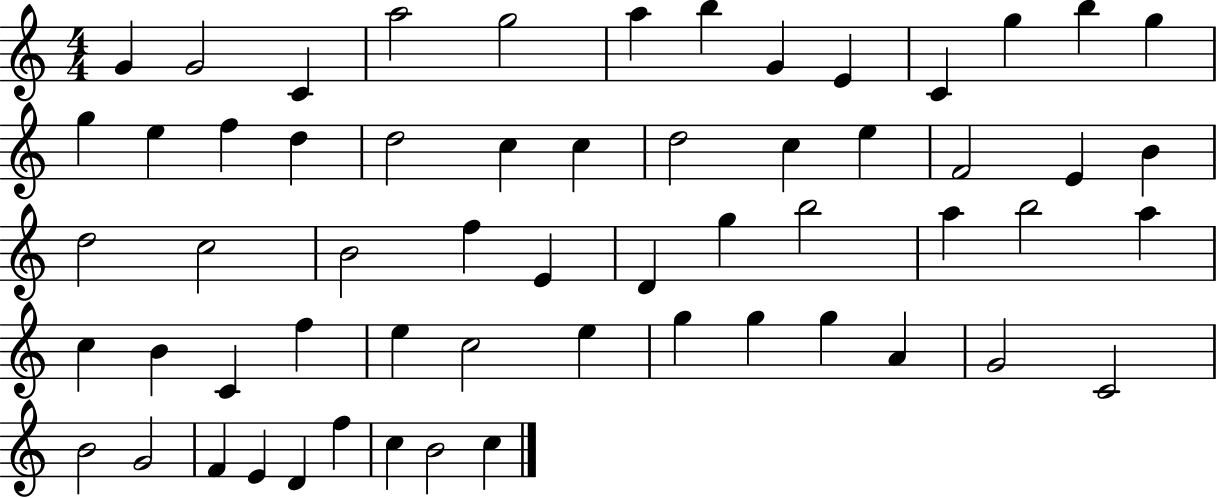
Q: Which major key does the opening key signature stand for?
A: C major